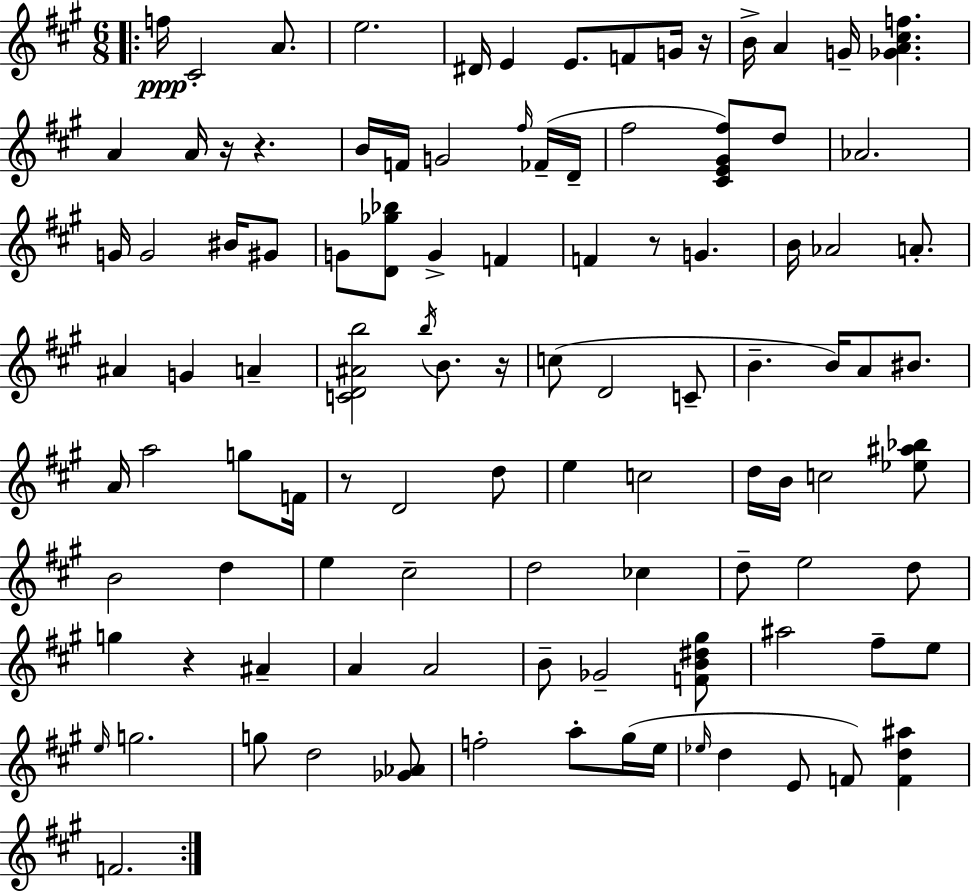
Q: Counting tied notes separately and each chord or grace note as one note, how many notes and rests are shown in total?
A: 104